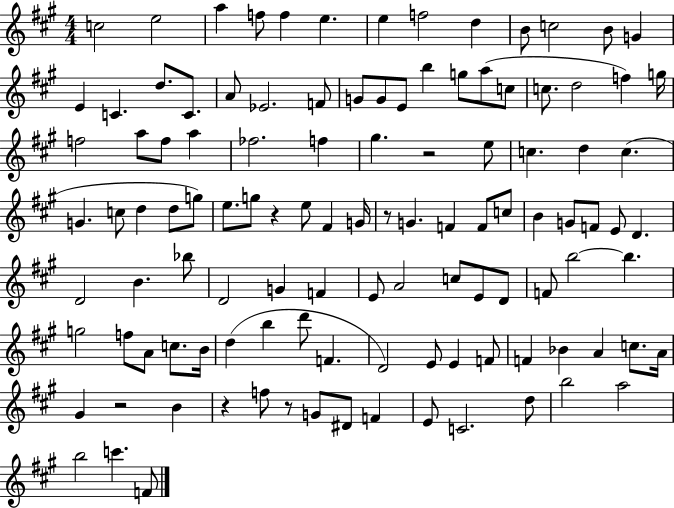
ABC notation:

X:1
T:
M:4/4
L:1/8
K:A
=c4 e4 | a2 =f =f2 e3 | e2 =f4 d2 | B =c4 B =G2 |
E2 =C3 d3/2 =C3/2 | A _E6 =F | =G =G E b2 =g (a =c | =c3/2 d4 =f2) =g/2 |
=f4 a =f a2 | _f6 =f2 | g3 z4 e | =c3 d2 (=c3 |
=G3 =c d2 d =g) | e3/2 =g z2 e F2 =G/2 | z =G3 =F2 =F =c | B2 =G =F E D3 |
D4 B3 _b | D4 =G2 =F2 | E A4 =c E D | =F b4- b3 |
=g4 =f A =c3/2 B/2 | (d2 b2 d' =F3 | D4) E E2 =F | =F2 _B2 A2 =c3/2 A/2 |
G2 z4 B2 | z2 =f z =G ^D =F2 | E =C6 d | b4 a4 |
b4 =c'3 =F |]